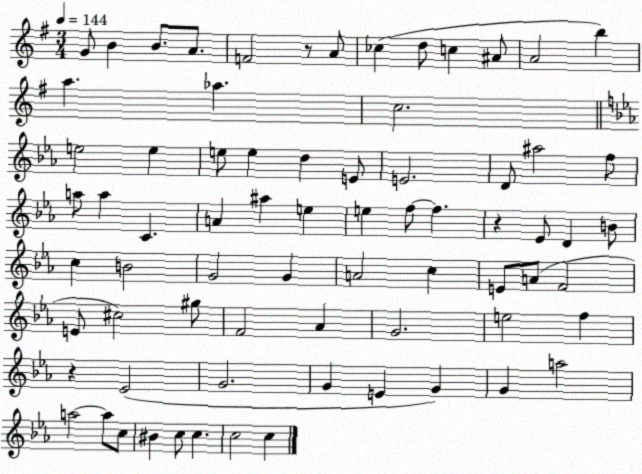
X:1
T:
M:3/4
L:1/8
Q:1/4=144
K:G
G B2 B3/2 A3/2 | =F4 z A | (_c2 d =c2 ^A | A4 b2) |
a3 _a3 | c6 ||
K:Eb
=e4 =e2 | =e =e2 d2 =E | =E6 | D ^a4 f |
=a =a2 C3 | =A2 ^a2 =e2 | =e2 f- f3 | z2 E D2 =B |
c2 =B4 | G4 G2 | =A4 c2 | =E (=A F4 |
=E ^c4) ^g | F4 A2 | G6 | =e4 f2 |
z2 (E4 | G6 | G2 =E2 G2) | G2 =a4 |
=a4- =a c | ^B2 c c3 | c4 c2 |]